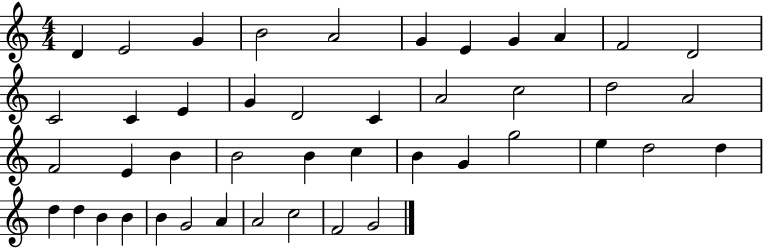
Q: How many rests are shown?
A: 0